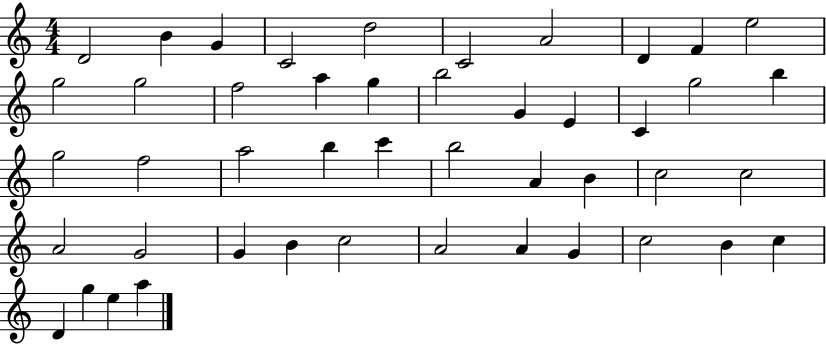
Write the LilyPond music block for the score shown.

{
  \clef treble
  \numericTimeSignature
  \time 4/4
  \key c \major
  d'2 b'4 g'4 | c'2 d''2 | c'2 a'2 | d'4 f'4 e''2 | \break g''2 g''2 | f''2 a''4 g''4 | b''2 g'4 e'4 | c'4 g''2 b''4 | \break g''2 f''2 | a''2 b''4 c'''4 | b''2 a'4 b'4 | c''2 c''2 | \break a'2 g'2 | g'4 b'4 c''2 | a'2 a'4 g'4 | c''2 b'4 c''4 | \break d'4 g''4 e''4 a''4 | \bar "|."
}